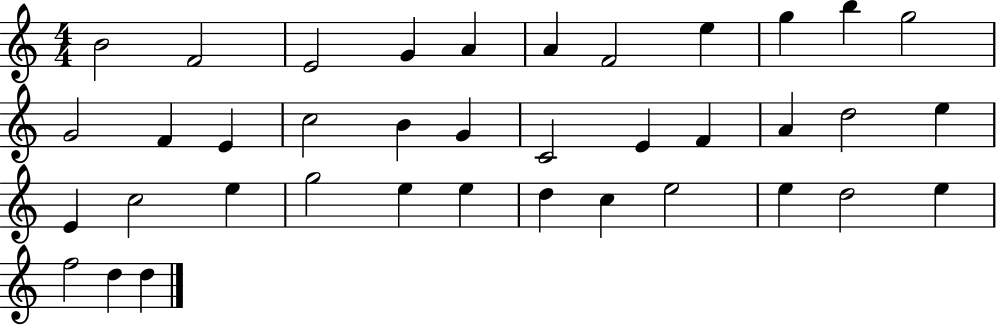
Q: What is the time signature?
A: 4/4